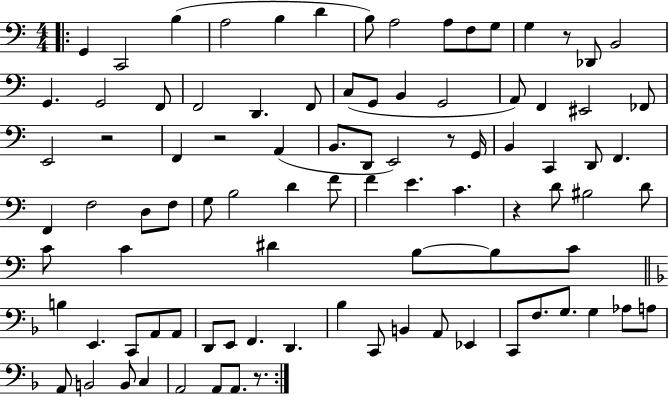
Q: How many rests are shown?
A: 6